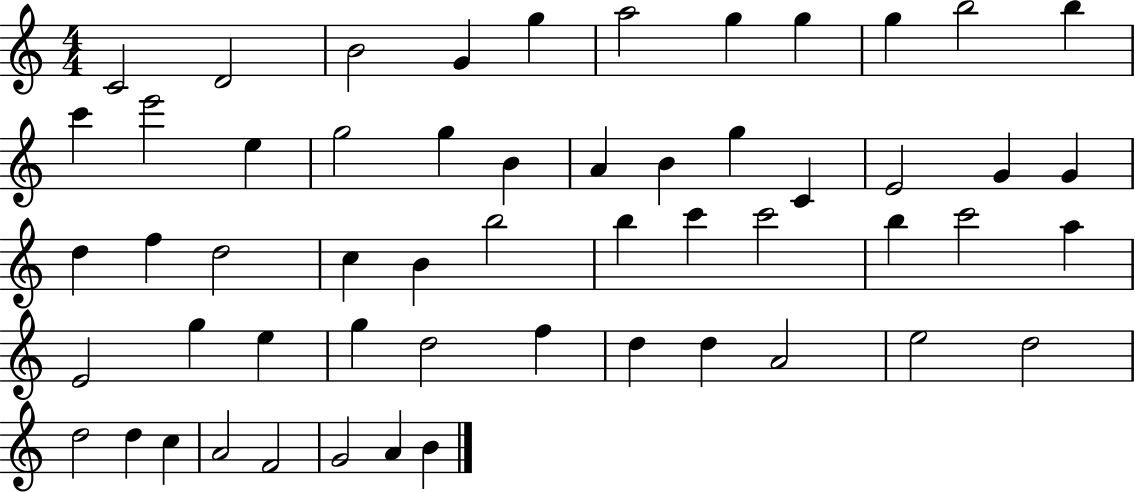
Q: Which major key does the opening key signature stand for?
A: C major